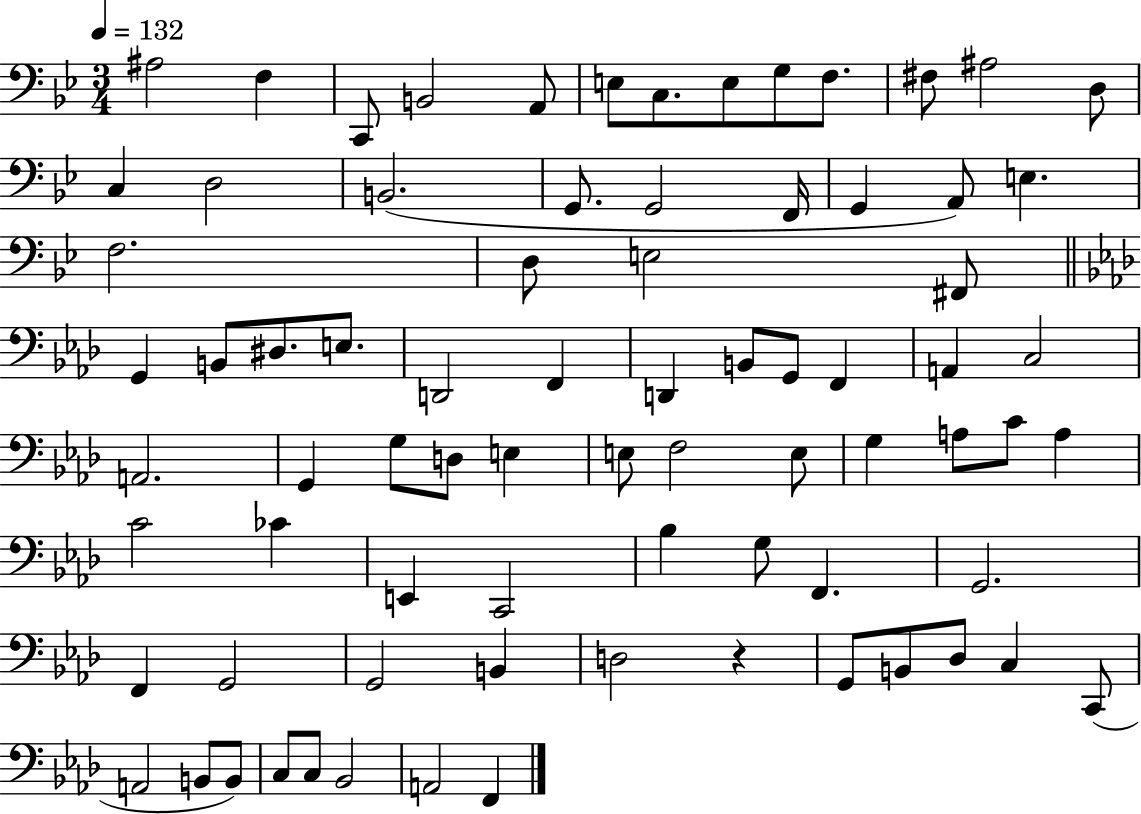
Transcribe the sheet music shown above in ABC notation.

X:1
T:
M:3/4
L:1/8
Q:1/4=132
K:Bb clef=bass
^A,4 F,2 | C,, =B,,4 A,, | =E, C,3/2 =E, G, F,3/2 | ^F, ^A,4 D, |
C,2 D,4 | (=B,,6 | G,,3/2 G,,4 F,,/2 | G,,2 A,,) =E,3 |
F,6 | D, =E,4 ^F,, ||
K:Fm clef=bass
G,,2 =B,, ^D,3/2 =E,3/2 | =D,,4 F,,2 | =D,,2 =B,, G,, F,,2 | =A,,2 C,4 |
=A,,6 | G,,2 G, =D, =E,2 | =E, F,4 =E, | G,2 =A, C =A,2 |
C4 _C2 | =E,,2 C,,4 | B,2 G, F,,3 | G,,6 |
F,,2 G,,4 | G,,4 =B,,2 | =D,4 z2 | G,, =B,, D, C,2 (C,, |
=A,,4 =B,, =B,,) | C, C, B,,4 | =A,,4 F,,2 |]